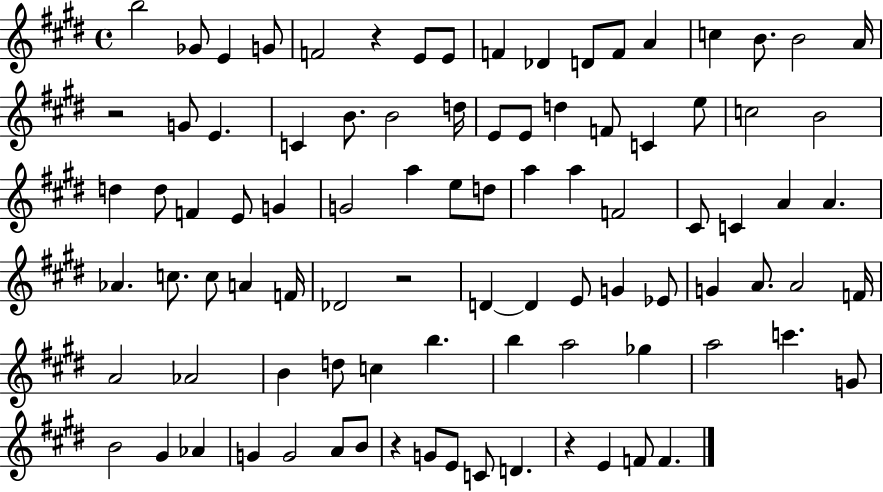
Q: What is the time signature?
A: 4/4